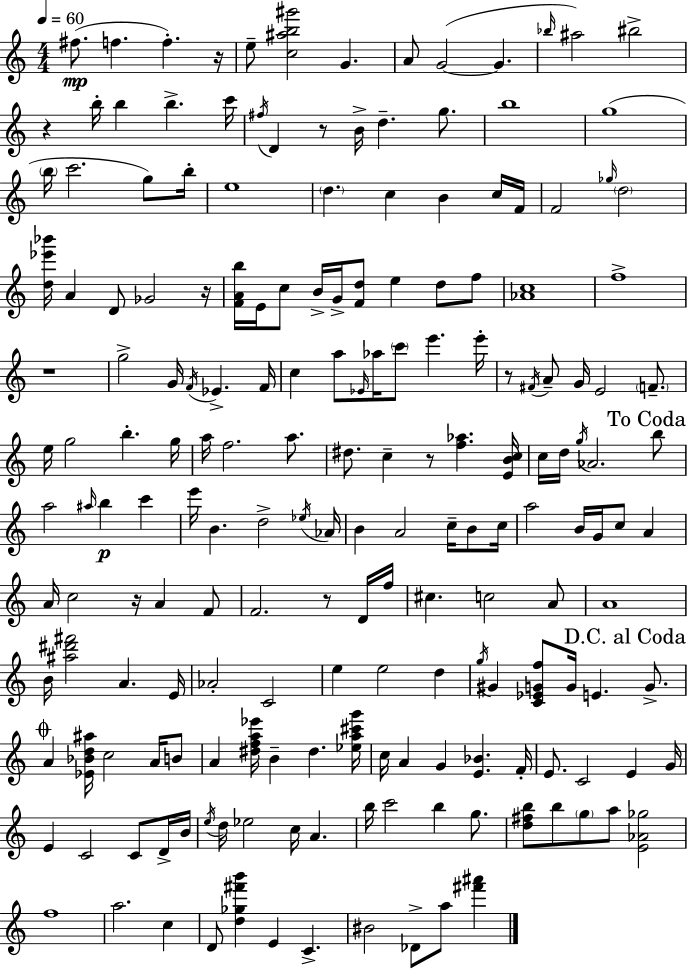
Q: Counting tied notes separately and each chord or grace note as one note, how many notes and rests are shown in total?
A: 187